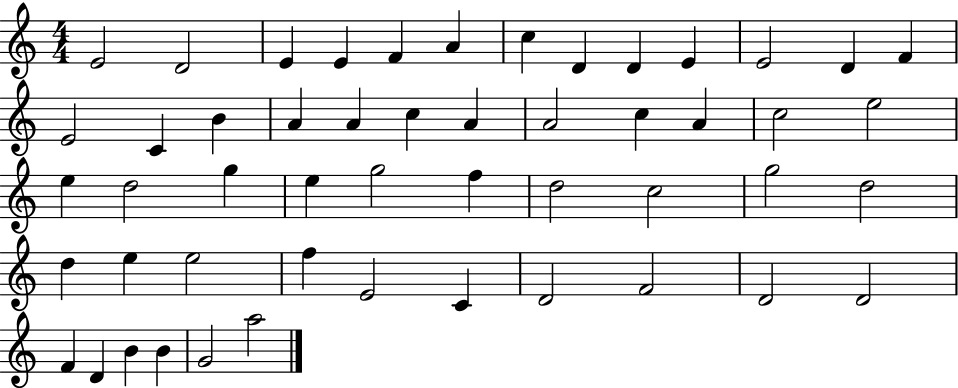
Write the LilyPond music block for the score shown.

{
  \clef treble
  \numericTimeSignature
  \time 4/4
  \key c \major
  e'2 d'2 | e'4 e'4 f'4 a'4 | c''4 d'4 d'4 e'4 | e'2 d'4 f'4 | \break e'2 c'4 b'4 | a'4 a'4 c''4 a'4 | a'2 c''4 a'4 | c''2 e''2 | \break e''4 d''2 g''4 | e''4 g''2 f''4 | d''2 c''2 | g''2 d''2 | \break d''4 e''4 e''2 | f''4 e'2 c'4 | d'2 f'2 | d'2 d'2 | \break f'4 d'4 b'4 b'4 | g'2 a''2 | \bar "|."
}